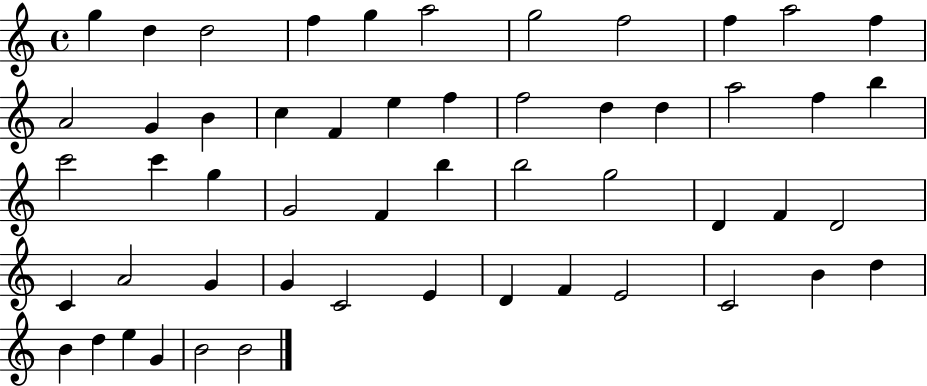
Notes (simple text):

G5/q D5/q D5/h F5/q G5/q A5/h G5/h F5/h F5/q A5/h F5/q A4/h G4/q B4/q C5/q F4/q E5/q F5/q F5/h D5/q D5/q A5/h F5/q B5/q C6/h C6/q G5/q G4/h F4/q B5/q B5/h G5/h D4/q F4/q D4/h C4/q A4/h G4/q G4/q C4/h E4/q D4/q F4/q E4/h C4/h B4/q D5/q B4/q D5/q E5/q G4/q B4/h B4/h